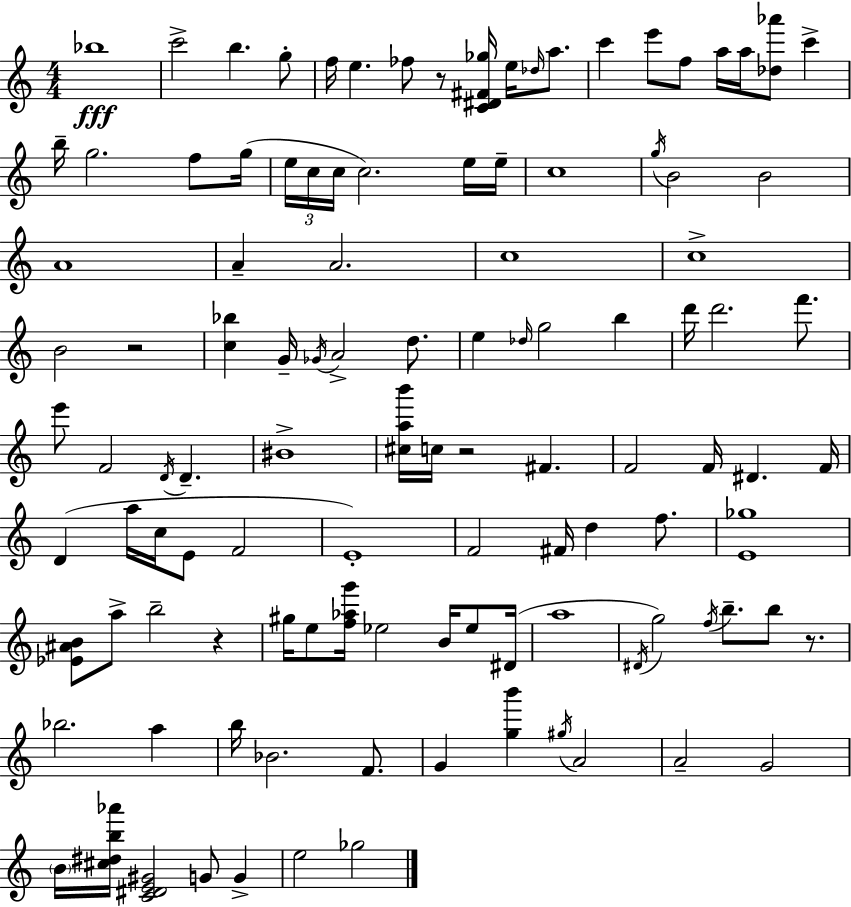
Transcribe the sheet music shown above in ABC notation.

X:1
T:
M:4/4
L:1/8
K:Am
!fff!_b8 | !accent!c'4 b3 .g | f/2 e3 _f z [C^D^F_g]/2 e/2 {_d/2} a3/2 | c'2 e' f a/2 a/2 [_d_a'] !accent!c'2 |
!tenuto!b/2 g6 f (g/2 | (3e/2 c/2 c/2 c6) e/2 !tenuto!e/2 | c8 | {/g/2} B4 B4 |
A8 | !tenuto!A2 A6 | c8 | !accent!c8 |
B4 z4 | [c_b]2 !tenuto!G/2 {/_G/2} !accent!A4 d3/2 | e2 {_d/2} g4 b2 | d'/2 d'6 f'3/2 |
e' F4 {/D/2} !tenuto!D3 | !accent!^B8 | [^cab']/2 =c/2 z4 ^F3 | F4 F/2 ^D3 F/2 |
(D2 a/2 c/2 E F4 | .E8) | F4 ^F/2 d2 =f3/2 | [E_g]8 |
[_E^AB] !accent!=a !tenuto!b4 z2 | ^g/2 e [f_a=g']/2 _e4 B/2 _e (^D/2 | a8 | {/^D/2} g4) {/f/2} !tenuto!b3/2 b z3/2 |
_b6 a2 | b/2 _B6 F3/2 | G2 [gb']2 {/^g/2} A4 | !tenuto!A4 G4 |
B/2 [^c^db_a']/2 [=C^DE^G]4 =G !accent!=G2 | e4 _g4 |]